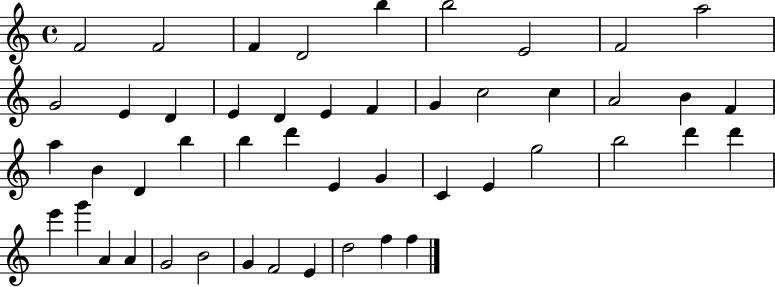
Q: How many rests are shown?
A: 0